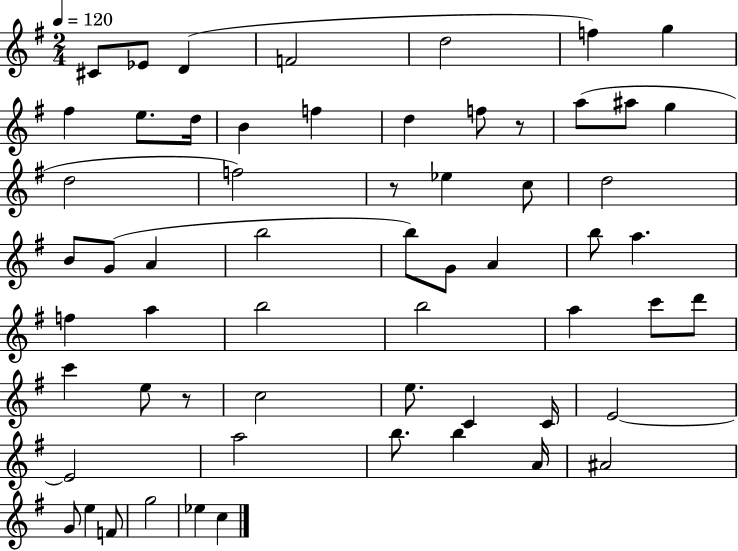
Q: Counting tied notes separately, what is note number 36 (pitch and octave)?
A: A5